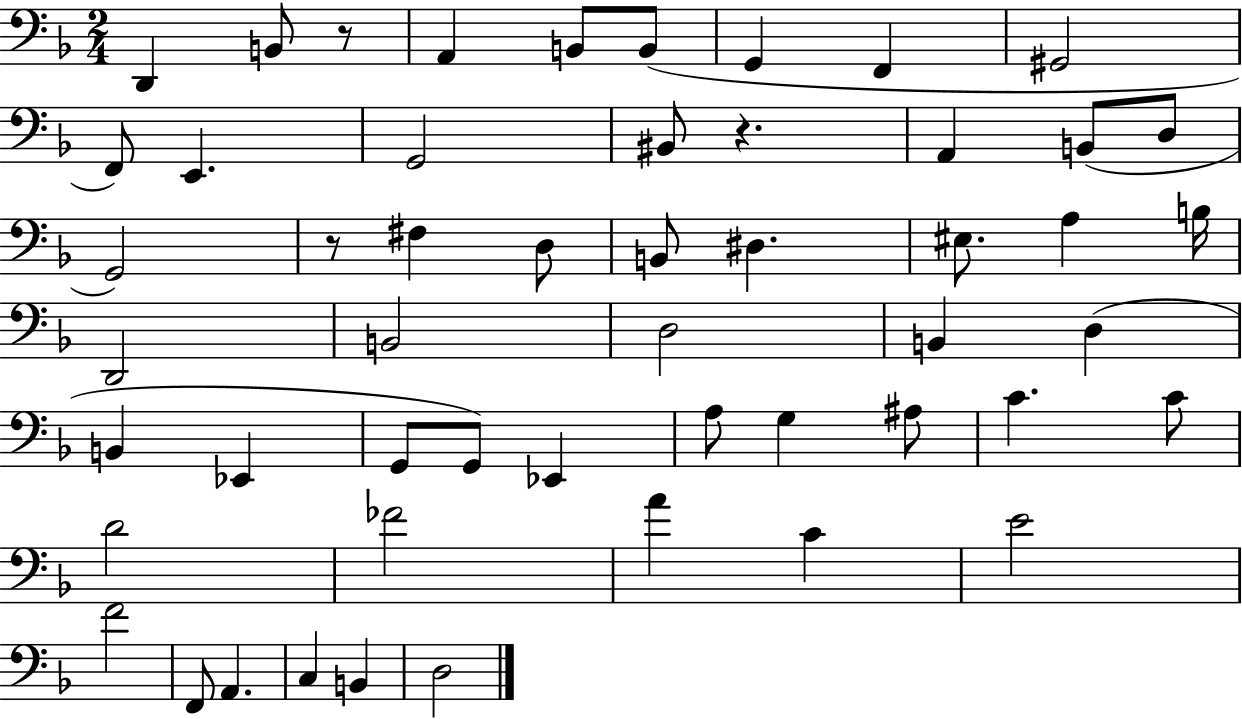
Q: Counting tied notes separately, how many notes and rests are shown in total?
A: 52